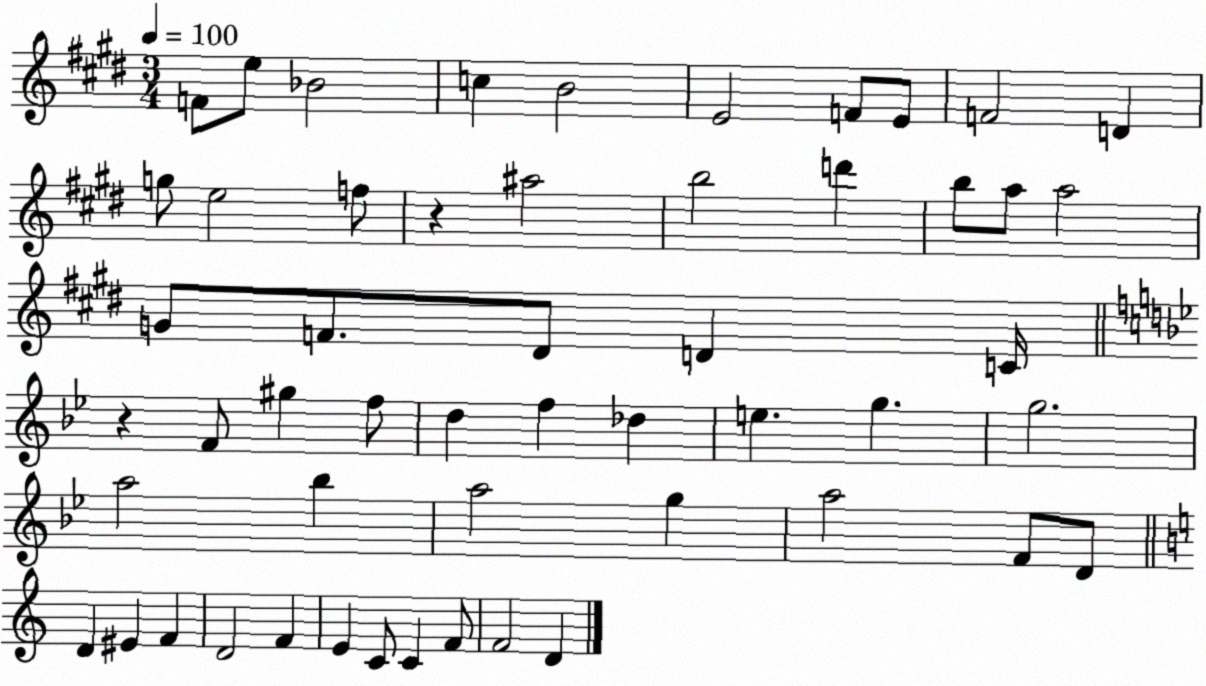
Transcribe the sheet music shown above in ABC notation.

X:1
T:
M:3/4
L:1/8
Q:1/4=100
K:E
=F e _B4 | =c2 B4 | E4 =F E | =F4 =D2 |
=g e4 =f | z2 ^a4 | b4 =d'2 | b a a4 |
=G =F3/2 D =D2 =C/2 ||
K:Bb
z2 F ^g2 f | d2 f2 _d2 | =e3 g3 | g6 |
a4 b2 | a4 g2 | a4 F D ||
K:C
D2 ^E2 F2 | D4 F2 | E2 C C2 F | F4 D2 |]